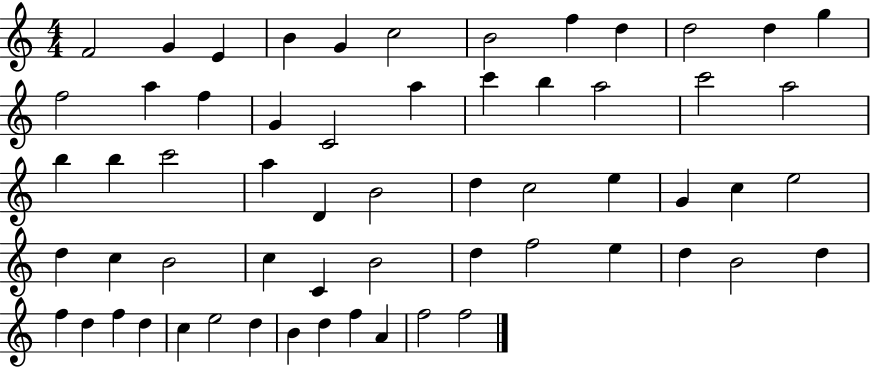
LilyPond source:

{
  \clef treble
  \numericTimeSignature
  \time 4/4
  \key c \major
  f'2 g'4 e'4 | b'4 g'4 c''2 | b'2 f''4 d''4 | d''2 d''4 g''4 | \break f''2 a''4 f''4 | g'4 c'2 a''4 | c'''4 b''4 a''2 | c'''2 a''2 | \break b''4 b''4 c'''2 | a''4 d'4 b'2 | d''4 c''2 e''4 | g'4 c''4 e''2 | \break d''4 c''4 b'2 | c''4 c'4 b'2 | d''4 f''2 e''4 | d''4 b'2 d''4 | \break f''4 d''4 f''4 d''4 | c''4 e''2 d''4 | b'4 d''4 f''4 a'4 | f''2 f''2 | \break \bar "|."
}